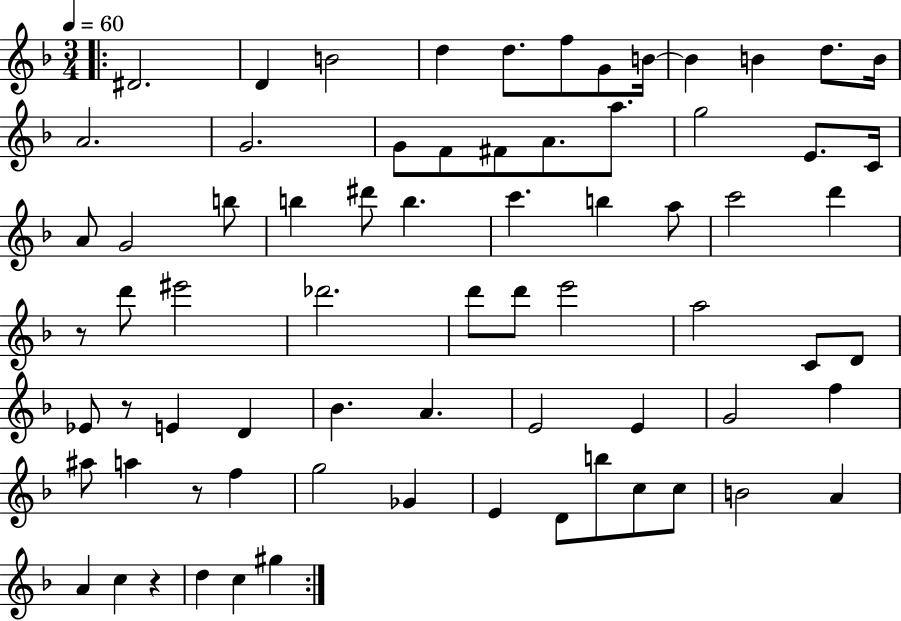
{
  \clef treble
  \numericTimeSignature
  \time 3/4
  \key f \major
  \tempo 4 = 60
  \repeat volta 2 { \bar ".|:" dis'2. | d'4 b'2 | d''4 d''8. f''8 g'8 b'16~ | b'4 b'4 d''8. b'16 | \break a'2. | g'2. | g'8 f'8 fis'8 a'8. a''8. | g''2 e'8. c'16 | \break a'8 g'2 b''8 | b''4 dis'''8 b''4. | c'''4. b''4 a''8 | c'''2 d'''4 | \break r8 d'''8 eis'''2 | des'''2. | d'''8 d'''8 e'''2 | a''2 c'8 d'8 | \break ees'8 r8 e'4 d'4 | bes'4. a'4. | e'2 e'4 | g'2 f''4 | \break ais''8 a''4 r8 f''4 | g''2 ges'4 | e'4 d'8 b''8 c''8 c''8 | b'2 a'4 | \break a'4 c''4 r4 | d''4 c''4 gis''4 | }
}